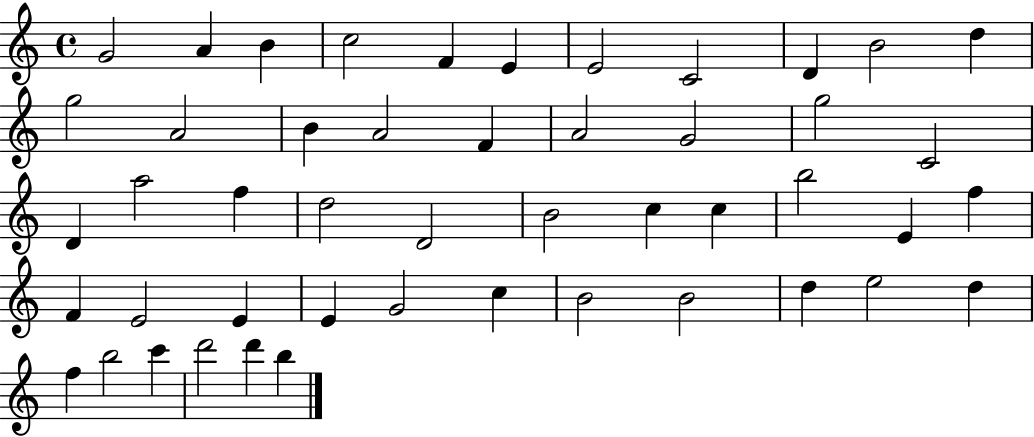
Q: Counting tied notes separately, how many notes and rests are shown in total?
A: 48